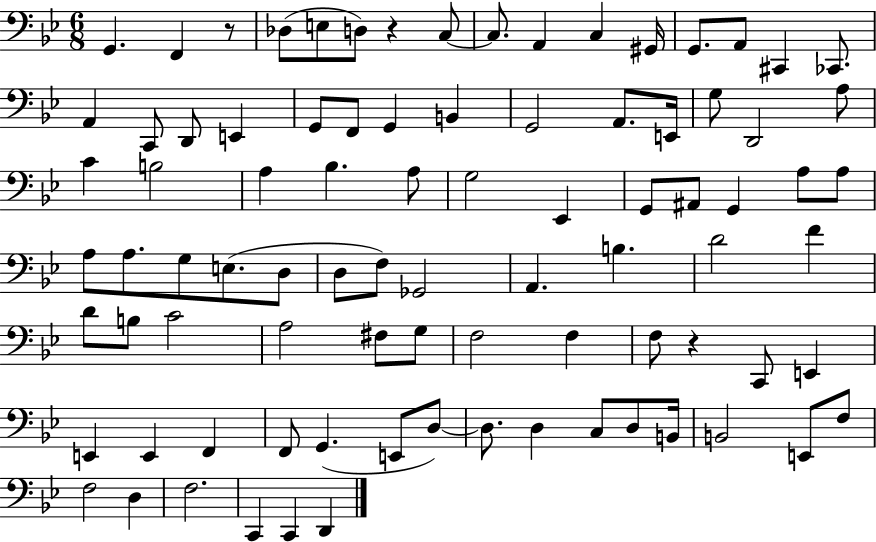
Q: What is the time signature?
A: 6/8